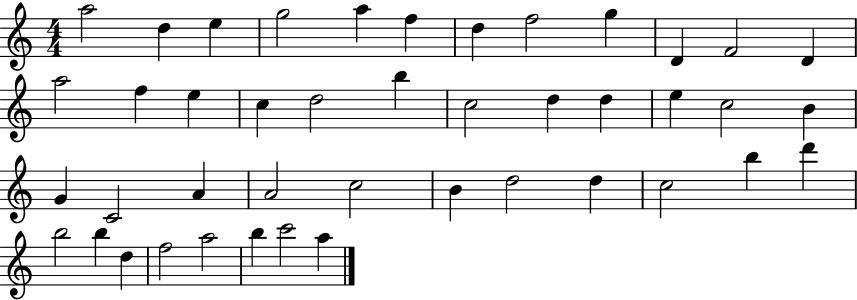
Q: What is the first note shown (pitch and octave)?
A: A5